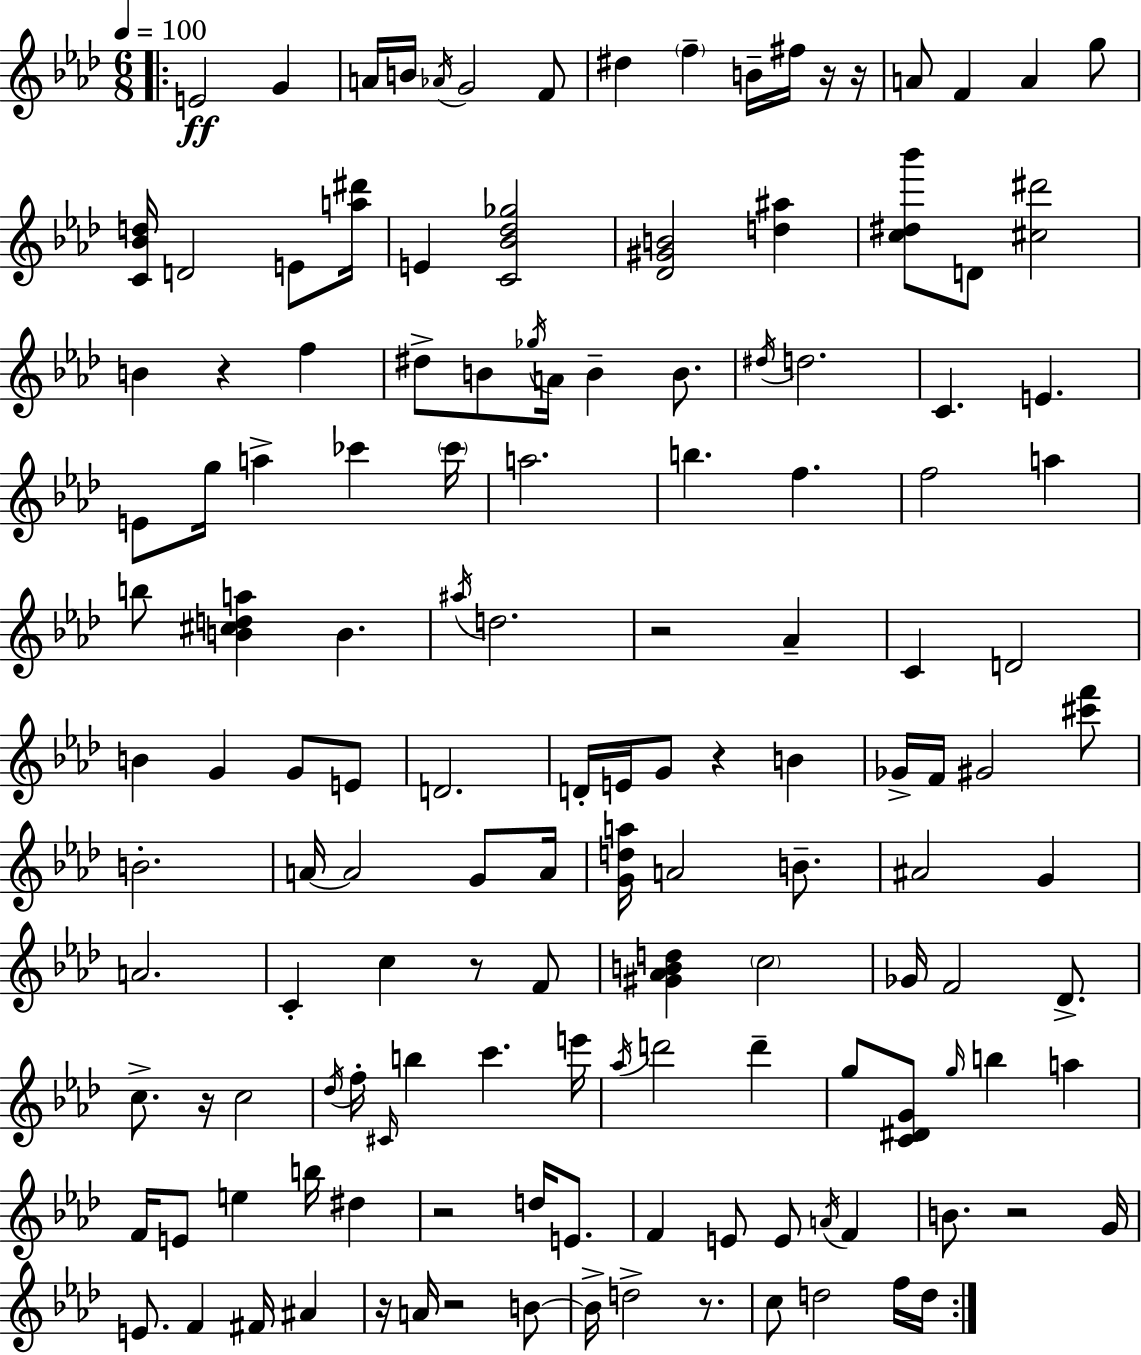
E4/h G4/q A4/s B4/s {Ab4/s} G4/h F4/e D#5/q F5/q B4/s F#5/s R/s R/s A4/e F4/q A4/q G5/e [C4,Bb4,D5]/s D4/h E4/e [A5,D#6]/s E4/q [C4,Bb4,Db5,Gb5]/h [Db4,G#4,B4]/h [D5,A#5]/q [C5,D#5,Bb6]/e D4/e [C#5,D#6]/h B4/q R/q F5/q D#5/e B4/e {Gb5/s} A4/s B4/q B4/e. {D#5/s} D5/h. C4/q. E4/q. E4/e G5/s A5/q Cb6/q Cb6/s A5/h. B5/q. F5/q. F5/h A5/q B5/e [B4,C#5,D5,A5]/q B4/q. {A#5/s} D5/h. R/h Ab4/q C4/q D4/h B4/q G4/q G4/e E4/e D4/h. D4/s E4/s G4/e R/q B4/q Gb4/s F4/s G#4/h [C#6,F6]/e B4/h. A4/s A4/h G4/e A4/s [G4,D5,A5]/s A4/h B4/e. A#4/h G4/q A4/h. C4/q C5/q R/e F4/e [G#4,Ab4,B4,D5]/q C5/h Gb4/s F4/h Db4/e. C5/e. R/s C5/h {Db5/s} F5/s {C#4/s} B5/q C6/q. E6/s {Ab5/s} D6/h D6/q G5/e [C4,D#4,G4]/e {G5/s} B5/q A5/q F4/s E4/e E5/q B5/s D#5/q R/h D5/s E4/e. F4/q E4/e E4/e {A4/s} F4/q B4/e. R/h G4/s E4/e. F4/q F#4/s A#4/q R/s A4/s R/h B4/e B4/s D5/h R/e. C5/e D5/h F5/s D5/s